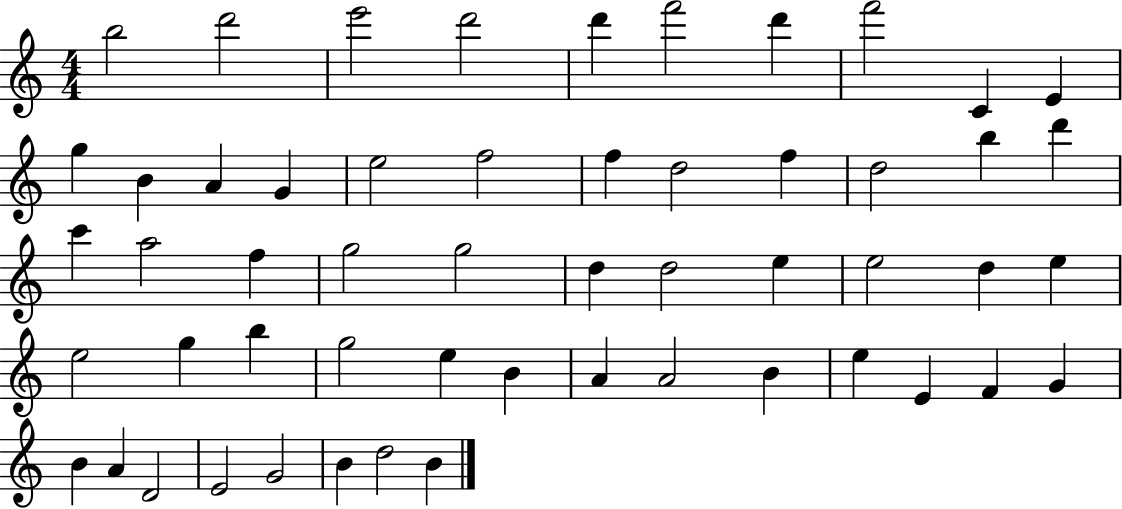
B5/h D6/h E6/h D6/h D6/q F6/h D6/q F6/h C4/q E4/q G5/q B4/q A4/q G4/q E5/h F5/h F5/q D5/h F5/q D5/h B5/q D6/q C6/q A5/h F5/q G5/h G5/h D5/q D5/h E5/q E5/h D5/q E5/q E5/h G5/q B5/q G5/h E5/q B4/q A4/q A4/h B4/q E5/q E4/q F4/q G4/q B4/q A4/q D4/h E4/h G4/h B4/q D5/h B4/q